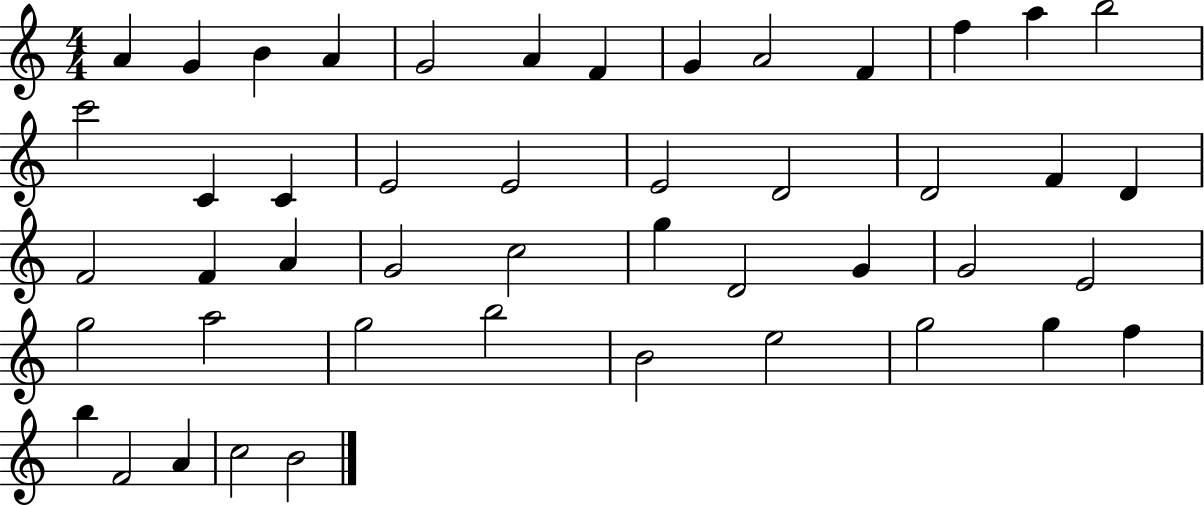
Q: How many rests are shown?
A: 0